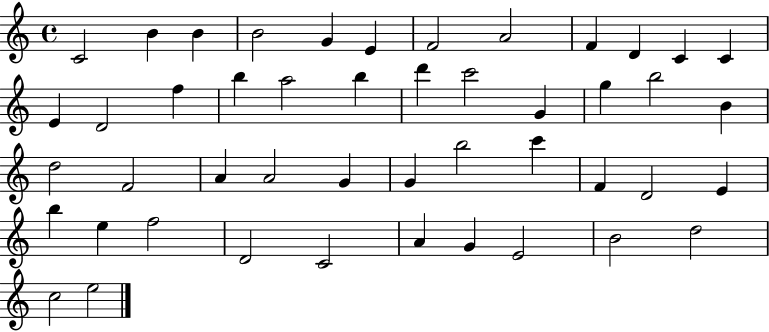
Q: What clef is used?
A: treble